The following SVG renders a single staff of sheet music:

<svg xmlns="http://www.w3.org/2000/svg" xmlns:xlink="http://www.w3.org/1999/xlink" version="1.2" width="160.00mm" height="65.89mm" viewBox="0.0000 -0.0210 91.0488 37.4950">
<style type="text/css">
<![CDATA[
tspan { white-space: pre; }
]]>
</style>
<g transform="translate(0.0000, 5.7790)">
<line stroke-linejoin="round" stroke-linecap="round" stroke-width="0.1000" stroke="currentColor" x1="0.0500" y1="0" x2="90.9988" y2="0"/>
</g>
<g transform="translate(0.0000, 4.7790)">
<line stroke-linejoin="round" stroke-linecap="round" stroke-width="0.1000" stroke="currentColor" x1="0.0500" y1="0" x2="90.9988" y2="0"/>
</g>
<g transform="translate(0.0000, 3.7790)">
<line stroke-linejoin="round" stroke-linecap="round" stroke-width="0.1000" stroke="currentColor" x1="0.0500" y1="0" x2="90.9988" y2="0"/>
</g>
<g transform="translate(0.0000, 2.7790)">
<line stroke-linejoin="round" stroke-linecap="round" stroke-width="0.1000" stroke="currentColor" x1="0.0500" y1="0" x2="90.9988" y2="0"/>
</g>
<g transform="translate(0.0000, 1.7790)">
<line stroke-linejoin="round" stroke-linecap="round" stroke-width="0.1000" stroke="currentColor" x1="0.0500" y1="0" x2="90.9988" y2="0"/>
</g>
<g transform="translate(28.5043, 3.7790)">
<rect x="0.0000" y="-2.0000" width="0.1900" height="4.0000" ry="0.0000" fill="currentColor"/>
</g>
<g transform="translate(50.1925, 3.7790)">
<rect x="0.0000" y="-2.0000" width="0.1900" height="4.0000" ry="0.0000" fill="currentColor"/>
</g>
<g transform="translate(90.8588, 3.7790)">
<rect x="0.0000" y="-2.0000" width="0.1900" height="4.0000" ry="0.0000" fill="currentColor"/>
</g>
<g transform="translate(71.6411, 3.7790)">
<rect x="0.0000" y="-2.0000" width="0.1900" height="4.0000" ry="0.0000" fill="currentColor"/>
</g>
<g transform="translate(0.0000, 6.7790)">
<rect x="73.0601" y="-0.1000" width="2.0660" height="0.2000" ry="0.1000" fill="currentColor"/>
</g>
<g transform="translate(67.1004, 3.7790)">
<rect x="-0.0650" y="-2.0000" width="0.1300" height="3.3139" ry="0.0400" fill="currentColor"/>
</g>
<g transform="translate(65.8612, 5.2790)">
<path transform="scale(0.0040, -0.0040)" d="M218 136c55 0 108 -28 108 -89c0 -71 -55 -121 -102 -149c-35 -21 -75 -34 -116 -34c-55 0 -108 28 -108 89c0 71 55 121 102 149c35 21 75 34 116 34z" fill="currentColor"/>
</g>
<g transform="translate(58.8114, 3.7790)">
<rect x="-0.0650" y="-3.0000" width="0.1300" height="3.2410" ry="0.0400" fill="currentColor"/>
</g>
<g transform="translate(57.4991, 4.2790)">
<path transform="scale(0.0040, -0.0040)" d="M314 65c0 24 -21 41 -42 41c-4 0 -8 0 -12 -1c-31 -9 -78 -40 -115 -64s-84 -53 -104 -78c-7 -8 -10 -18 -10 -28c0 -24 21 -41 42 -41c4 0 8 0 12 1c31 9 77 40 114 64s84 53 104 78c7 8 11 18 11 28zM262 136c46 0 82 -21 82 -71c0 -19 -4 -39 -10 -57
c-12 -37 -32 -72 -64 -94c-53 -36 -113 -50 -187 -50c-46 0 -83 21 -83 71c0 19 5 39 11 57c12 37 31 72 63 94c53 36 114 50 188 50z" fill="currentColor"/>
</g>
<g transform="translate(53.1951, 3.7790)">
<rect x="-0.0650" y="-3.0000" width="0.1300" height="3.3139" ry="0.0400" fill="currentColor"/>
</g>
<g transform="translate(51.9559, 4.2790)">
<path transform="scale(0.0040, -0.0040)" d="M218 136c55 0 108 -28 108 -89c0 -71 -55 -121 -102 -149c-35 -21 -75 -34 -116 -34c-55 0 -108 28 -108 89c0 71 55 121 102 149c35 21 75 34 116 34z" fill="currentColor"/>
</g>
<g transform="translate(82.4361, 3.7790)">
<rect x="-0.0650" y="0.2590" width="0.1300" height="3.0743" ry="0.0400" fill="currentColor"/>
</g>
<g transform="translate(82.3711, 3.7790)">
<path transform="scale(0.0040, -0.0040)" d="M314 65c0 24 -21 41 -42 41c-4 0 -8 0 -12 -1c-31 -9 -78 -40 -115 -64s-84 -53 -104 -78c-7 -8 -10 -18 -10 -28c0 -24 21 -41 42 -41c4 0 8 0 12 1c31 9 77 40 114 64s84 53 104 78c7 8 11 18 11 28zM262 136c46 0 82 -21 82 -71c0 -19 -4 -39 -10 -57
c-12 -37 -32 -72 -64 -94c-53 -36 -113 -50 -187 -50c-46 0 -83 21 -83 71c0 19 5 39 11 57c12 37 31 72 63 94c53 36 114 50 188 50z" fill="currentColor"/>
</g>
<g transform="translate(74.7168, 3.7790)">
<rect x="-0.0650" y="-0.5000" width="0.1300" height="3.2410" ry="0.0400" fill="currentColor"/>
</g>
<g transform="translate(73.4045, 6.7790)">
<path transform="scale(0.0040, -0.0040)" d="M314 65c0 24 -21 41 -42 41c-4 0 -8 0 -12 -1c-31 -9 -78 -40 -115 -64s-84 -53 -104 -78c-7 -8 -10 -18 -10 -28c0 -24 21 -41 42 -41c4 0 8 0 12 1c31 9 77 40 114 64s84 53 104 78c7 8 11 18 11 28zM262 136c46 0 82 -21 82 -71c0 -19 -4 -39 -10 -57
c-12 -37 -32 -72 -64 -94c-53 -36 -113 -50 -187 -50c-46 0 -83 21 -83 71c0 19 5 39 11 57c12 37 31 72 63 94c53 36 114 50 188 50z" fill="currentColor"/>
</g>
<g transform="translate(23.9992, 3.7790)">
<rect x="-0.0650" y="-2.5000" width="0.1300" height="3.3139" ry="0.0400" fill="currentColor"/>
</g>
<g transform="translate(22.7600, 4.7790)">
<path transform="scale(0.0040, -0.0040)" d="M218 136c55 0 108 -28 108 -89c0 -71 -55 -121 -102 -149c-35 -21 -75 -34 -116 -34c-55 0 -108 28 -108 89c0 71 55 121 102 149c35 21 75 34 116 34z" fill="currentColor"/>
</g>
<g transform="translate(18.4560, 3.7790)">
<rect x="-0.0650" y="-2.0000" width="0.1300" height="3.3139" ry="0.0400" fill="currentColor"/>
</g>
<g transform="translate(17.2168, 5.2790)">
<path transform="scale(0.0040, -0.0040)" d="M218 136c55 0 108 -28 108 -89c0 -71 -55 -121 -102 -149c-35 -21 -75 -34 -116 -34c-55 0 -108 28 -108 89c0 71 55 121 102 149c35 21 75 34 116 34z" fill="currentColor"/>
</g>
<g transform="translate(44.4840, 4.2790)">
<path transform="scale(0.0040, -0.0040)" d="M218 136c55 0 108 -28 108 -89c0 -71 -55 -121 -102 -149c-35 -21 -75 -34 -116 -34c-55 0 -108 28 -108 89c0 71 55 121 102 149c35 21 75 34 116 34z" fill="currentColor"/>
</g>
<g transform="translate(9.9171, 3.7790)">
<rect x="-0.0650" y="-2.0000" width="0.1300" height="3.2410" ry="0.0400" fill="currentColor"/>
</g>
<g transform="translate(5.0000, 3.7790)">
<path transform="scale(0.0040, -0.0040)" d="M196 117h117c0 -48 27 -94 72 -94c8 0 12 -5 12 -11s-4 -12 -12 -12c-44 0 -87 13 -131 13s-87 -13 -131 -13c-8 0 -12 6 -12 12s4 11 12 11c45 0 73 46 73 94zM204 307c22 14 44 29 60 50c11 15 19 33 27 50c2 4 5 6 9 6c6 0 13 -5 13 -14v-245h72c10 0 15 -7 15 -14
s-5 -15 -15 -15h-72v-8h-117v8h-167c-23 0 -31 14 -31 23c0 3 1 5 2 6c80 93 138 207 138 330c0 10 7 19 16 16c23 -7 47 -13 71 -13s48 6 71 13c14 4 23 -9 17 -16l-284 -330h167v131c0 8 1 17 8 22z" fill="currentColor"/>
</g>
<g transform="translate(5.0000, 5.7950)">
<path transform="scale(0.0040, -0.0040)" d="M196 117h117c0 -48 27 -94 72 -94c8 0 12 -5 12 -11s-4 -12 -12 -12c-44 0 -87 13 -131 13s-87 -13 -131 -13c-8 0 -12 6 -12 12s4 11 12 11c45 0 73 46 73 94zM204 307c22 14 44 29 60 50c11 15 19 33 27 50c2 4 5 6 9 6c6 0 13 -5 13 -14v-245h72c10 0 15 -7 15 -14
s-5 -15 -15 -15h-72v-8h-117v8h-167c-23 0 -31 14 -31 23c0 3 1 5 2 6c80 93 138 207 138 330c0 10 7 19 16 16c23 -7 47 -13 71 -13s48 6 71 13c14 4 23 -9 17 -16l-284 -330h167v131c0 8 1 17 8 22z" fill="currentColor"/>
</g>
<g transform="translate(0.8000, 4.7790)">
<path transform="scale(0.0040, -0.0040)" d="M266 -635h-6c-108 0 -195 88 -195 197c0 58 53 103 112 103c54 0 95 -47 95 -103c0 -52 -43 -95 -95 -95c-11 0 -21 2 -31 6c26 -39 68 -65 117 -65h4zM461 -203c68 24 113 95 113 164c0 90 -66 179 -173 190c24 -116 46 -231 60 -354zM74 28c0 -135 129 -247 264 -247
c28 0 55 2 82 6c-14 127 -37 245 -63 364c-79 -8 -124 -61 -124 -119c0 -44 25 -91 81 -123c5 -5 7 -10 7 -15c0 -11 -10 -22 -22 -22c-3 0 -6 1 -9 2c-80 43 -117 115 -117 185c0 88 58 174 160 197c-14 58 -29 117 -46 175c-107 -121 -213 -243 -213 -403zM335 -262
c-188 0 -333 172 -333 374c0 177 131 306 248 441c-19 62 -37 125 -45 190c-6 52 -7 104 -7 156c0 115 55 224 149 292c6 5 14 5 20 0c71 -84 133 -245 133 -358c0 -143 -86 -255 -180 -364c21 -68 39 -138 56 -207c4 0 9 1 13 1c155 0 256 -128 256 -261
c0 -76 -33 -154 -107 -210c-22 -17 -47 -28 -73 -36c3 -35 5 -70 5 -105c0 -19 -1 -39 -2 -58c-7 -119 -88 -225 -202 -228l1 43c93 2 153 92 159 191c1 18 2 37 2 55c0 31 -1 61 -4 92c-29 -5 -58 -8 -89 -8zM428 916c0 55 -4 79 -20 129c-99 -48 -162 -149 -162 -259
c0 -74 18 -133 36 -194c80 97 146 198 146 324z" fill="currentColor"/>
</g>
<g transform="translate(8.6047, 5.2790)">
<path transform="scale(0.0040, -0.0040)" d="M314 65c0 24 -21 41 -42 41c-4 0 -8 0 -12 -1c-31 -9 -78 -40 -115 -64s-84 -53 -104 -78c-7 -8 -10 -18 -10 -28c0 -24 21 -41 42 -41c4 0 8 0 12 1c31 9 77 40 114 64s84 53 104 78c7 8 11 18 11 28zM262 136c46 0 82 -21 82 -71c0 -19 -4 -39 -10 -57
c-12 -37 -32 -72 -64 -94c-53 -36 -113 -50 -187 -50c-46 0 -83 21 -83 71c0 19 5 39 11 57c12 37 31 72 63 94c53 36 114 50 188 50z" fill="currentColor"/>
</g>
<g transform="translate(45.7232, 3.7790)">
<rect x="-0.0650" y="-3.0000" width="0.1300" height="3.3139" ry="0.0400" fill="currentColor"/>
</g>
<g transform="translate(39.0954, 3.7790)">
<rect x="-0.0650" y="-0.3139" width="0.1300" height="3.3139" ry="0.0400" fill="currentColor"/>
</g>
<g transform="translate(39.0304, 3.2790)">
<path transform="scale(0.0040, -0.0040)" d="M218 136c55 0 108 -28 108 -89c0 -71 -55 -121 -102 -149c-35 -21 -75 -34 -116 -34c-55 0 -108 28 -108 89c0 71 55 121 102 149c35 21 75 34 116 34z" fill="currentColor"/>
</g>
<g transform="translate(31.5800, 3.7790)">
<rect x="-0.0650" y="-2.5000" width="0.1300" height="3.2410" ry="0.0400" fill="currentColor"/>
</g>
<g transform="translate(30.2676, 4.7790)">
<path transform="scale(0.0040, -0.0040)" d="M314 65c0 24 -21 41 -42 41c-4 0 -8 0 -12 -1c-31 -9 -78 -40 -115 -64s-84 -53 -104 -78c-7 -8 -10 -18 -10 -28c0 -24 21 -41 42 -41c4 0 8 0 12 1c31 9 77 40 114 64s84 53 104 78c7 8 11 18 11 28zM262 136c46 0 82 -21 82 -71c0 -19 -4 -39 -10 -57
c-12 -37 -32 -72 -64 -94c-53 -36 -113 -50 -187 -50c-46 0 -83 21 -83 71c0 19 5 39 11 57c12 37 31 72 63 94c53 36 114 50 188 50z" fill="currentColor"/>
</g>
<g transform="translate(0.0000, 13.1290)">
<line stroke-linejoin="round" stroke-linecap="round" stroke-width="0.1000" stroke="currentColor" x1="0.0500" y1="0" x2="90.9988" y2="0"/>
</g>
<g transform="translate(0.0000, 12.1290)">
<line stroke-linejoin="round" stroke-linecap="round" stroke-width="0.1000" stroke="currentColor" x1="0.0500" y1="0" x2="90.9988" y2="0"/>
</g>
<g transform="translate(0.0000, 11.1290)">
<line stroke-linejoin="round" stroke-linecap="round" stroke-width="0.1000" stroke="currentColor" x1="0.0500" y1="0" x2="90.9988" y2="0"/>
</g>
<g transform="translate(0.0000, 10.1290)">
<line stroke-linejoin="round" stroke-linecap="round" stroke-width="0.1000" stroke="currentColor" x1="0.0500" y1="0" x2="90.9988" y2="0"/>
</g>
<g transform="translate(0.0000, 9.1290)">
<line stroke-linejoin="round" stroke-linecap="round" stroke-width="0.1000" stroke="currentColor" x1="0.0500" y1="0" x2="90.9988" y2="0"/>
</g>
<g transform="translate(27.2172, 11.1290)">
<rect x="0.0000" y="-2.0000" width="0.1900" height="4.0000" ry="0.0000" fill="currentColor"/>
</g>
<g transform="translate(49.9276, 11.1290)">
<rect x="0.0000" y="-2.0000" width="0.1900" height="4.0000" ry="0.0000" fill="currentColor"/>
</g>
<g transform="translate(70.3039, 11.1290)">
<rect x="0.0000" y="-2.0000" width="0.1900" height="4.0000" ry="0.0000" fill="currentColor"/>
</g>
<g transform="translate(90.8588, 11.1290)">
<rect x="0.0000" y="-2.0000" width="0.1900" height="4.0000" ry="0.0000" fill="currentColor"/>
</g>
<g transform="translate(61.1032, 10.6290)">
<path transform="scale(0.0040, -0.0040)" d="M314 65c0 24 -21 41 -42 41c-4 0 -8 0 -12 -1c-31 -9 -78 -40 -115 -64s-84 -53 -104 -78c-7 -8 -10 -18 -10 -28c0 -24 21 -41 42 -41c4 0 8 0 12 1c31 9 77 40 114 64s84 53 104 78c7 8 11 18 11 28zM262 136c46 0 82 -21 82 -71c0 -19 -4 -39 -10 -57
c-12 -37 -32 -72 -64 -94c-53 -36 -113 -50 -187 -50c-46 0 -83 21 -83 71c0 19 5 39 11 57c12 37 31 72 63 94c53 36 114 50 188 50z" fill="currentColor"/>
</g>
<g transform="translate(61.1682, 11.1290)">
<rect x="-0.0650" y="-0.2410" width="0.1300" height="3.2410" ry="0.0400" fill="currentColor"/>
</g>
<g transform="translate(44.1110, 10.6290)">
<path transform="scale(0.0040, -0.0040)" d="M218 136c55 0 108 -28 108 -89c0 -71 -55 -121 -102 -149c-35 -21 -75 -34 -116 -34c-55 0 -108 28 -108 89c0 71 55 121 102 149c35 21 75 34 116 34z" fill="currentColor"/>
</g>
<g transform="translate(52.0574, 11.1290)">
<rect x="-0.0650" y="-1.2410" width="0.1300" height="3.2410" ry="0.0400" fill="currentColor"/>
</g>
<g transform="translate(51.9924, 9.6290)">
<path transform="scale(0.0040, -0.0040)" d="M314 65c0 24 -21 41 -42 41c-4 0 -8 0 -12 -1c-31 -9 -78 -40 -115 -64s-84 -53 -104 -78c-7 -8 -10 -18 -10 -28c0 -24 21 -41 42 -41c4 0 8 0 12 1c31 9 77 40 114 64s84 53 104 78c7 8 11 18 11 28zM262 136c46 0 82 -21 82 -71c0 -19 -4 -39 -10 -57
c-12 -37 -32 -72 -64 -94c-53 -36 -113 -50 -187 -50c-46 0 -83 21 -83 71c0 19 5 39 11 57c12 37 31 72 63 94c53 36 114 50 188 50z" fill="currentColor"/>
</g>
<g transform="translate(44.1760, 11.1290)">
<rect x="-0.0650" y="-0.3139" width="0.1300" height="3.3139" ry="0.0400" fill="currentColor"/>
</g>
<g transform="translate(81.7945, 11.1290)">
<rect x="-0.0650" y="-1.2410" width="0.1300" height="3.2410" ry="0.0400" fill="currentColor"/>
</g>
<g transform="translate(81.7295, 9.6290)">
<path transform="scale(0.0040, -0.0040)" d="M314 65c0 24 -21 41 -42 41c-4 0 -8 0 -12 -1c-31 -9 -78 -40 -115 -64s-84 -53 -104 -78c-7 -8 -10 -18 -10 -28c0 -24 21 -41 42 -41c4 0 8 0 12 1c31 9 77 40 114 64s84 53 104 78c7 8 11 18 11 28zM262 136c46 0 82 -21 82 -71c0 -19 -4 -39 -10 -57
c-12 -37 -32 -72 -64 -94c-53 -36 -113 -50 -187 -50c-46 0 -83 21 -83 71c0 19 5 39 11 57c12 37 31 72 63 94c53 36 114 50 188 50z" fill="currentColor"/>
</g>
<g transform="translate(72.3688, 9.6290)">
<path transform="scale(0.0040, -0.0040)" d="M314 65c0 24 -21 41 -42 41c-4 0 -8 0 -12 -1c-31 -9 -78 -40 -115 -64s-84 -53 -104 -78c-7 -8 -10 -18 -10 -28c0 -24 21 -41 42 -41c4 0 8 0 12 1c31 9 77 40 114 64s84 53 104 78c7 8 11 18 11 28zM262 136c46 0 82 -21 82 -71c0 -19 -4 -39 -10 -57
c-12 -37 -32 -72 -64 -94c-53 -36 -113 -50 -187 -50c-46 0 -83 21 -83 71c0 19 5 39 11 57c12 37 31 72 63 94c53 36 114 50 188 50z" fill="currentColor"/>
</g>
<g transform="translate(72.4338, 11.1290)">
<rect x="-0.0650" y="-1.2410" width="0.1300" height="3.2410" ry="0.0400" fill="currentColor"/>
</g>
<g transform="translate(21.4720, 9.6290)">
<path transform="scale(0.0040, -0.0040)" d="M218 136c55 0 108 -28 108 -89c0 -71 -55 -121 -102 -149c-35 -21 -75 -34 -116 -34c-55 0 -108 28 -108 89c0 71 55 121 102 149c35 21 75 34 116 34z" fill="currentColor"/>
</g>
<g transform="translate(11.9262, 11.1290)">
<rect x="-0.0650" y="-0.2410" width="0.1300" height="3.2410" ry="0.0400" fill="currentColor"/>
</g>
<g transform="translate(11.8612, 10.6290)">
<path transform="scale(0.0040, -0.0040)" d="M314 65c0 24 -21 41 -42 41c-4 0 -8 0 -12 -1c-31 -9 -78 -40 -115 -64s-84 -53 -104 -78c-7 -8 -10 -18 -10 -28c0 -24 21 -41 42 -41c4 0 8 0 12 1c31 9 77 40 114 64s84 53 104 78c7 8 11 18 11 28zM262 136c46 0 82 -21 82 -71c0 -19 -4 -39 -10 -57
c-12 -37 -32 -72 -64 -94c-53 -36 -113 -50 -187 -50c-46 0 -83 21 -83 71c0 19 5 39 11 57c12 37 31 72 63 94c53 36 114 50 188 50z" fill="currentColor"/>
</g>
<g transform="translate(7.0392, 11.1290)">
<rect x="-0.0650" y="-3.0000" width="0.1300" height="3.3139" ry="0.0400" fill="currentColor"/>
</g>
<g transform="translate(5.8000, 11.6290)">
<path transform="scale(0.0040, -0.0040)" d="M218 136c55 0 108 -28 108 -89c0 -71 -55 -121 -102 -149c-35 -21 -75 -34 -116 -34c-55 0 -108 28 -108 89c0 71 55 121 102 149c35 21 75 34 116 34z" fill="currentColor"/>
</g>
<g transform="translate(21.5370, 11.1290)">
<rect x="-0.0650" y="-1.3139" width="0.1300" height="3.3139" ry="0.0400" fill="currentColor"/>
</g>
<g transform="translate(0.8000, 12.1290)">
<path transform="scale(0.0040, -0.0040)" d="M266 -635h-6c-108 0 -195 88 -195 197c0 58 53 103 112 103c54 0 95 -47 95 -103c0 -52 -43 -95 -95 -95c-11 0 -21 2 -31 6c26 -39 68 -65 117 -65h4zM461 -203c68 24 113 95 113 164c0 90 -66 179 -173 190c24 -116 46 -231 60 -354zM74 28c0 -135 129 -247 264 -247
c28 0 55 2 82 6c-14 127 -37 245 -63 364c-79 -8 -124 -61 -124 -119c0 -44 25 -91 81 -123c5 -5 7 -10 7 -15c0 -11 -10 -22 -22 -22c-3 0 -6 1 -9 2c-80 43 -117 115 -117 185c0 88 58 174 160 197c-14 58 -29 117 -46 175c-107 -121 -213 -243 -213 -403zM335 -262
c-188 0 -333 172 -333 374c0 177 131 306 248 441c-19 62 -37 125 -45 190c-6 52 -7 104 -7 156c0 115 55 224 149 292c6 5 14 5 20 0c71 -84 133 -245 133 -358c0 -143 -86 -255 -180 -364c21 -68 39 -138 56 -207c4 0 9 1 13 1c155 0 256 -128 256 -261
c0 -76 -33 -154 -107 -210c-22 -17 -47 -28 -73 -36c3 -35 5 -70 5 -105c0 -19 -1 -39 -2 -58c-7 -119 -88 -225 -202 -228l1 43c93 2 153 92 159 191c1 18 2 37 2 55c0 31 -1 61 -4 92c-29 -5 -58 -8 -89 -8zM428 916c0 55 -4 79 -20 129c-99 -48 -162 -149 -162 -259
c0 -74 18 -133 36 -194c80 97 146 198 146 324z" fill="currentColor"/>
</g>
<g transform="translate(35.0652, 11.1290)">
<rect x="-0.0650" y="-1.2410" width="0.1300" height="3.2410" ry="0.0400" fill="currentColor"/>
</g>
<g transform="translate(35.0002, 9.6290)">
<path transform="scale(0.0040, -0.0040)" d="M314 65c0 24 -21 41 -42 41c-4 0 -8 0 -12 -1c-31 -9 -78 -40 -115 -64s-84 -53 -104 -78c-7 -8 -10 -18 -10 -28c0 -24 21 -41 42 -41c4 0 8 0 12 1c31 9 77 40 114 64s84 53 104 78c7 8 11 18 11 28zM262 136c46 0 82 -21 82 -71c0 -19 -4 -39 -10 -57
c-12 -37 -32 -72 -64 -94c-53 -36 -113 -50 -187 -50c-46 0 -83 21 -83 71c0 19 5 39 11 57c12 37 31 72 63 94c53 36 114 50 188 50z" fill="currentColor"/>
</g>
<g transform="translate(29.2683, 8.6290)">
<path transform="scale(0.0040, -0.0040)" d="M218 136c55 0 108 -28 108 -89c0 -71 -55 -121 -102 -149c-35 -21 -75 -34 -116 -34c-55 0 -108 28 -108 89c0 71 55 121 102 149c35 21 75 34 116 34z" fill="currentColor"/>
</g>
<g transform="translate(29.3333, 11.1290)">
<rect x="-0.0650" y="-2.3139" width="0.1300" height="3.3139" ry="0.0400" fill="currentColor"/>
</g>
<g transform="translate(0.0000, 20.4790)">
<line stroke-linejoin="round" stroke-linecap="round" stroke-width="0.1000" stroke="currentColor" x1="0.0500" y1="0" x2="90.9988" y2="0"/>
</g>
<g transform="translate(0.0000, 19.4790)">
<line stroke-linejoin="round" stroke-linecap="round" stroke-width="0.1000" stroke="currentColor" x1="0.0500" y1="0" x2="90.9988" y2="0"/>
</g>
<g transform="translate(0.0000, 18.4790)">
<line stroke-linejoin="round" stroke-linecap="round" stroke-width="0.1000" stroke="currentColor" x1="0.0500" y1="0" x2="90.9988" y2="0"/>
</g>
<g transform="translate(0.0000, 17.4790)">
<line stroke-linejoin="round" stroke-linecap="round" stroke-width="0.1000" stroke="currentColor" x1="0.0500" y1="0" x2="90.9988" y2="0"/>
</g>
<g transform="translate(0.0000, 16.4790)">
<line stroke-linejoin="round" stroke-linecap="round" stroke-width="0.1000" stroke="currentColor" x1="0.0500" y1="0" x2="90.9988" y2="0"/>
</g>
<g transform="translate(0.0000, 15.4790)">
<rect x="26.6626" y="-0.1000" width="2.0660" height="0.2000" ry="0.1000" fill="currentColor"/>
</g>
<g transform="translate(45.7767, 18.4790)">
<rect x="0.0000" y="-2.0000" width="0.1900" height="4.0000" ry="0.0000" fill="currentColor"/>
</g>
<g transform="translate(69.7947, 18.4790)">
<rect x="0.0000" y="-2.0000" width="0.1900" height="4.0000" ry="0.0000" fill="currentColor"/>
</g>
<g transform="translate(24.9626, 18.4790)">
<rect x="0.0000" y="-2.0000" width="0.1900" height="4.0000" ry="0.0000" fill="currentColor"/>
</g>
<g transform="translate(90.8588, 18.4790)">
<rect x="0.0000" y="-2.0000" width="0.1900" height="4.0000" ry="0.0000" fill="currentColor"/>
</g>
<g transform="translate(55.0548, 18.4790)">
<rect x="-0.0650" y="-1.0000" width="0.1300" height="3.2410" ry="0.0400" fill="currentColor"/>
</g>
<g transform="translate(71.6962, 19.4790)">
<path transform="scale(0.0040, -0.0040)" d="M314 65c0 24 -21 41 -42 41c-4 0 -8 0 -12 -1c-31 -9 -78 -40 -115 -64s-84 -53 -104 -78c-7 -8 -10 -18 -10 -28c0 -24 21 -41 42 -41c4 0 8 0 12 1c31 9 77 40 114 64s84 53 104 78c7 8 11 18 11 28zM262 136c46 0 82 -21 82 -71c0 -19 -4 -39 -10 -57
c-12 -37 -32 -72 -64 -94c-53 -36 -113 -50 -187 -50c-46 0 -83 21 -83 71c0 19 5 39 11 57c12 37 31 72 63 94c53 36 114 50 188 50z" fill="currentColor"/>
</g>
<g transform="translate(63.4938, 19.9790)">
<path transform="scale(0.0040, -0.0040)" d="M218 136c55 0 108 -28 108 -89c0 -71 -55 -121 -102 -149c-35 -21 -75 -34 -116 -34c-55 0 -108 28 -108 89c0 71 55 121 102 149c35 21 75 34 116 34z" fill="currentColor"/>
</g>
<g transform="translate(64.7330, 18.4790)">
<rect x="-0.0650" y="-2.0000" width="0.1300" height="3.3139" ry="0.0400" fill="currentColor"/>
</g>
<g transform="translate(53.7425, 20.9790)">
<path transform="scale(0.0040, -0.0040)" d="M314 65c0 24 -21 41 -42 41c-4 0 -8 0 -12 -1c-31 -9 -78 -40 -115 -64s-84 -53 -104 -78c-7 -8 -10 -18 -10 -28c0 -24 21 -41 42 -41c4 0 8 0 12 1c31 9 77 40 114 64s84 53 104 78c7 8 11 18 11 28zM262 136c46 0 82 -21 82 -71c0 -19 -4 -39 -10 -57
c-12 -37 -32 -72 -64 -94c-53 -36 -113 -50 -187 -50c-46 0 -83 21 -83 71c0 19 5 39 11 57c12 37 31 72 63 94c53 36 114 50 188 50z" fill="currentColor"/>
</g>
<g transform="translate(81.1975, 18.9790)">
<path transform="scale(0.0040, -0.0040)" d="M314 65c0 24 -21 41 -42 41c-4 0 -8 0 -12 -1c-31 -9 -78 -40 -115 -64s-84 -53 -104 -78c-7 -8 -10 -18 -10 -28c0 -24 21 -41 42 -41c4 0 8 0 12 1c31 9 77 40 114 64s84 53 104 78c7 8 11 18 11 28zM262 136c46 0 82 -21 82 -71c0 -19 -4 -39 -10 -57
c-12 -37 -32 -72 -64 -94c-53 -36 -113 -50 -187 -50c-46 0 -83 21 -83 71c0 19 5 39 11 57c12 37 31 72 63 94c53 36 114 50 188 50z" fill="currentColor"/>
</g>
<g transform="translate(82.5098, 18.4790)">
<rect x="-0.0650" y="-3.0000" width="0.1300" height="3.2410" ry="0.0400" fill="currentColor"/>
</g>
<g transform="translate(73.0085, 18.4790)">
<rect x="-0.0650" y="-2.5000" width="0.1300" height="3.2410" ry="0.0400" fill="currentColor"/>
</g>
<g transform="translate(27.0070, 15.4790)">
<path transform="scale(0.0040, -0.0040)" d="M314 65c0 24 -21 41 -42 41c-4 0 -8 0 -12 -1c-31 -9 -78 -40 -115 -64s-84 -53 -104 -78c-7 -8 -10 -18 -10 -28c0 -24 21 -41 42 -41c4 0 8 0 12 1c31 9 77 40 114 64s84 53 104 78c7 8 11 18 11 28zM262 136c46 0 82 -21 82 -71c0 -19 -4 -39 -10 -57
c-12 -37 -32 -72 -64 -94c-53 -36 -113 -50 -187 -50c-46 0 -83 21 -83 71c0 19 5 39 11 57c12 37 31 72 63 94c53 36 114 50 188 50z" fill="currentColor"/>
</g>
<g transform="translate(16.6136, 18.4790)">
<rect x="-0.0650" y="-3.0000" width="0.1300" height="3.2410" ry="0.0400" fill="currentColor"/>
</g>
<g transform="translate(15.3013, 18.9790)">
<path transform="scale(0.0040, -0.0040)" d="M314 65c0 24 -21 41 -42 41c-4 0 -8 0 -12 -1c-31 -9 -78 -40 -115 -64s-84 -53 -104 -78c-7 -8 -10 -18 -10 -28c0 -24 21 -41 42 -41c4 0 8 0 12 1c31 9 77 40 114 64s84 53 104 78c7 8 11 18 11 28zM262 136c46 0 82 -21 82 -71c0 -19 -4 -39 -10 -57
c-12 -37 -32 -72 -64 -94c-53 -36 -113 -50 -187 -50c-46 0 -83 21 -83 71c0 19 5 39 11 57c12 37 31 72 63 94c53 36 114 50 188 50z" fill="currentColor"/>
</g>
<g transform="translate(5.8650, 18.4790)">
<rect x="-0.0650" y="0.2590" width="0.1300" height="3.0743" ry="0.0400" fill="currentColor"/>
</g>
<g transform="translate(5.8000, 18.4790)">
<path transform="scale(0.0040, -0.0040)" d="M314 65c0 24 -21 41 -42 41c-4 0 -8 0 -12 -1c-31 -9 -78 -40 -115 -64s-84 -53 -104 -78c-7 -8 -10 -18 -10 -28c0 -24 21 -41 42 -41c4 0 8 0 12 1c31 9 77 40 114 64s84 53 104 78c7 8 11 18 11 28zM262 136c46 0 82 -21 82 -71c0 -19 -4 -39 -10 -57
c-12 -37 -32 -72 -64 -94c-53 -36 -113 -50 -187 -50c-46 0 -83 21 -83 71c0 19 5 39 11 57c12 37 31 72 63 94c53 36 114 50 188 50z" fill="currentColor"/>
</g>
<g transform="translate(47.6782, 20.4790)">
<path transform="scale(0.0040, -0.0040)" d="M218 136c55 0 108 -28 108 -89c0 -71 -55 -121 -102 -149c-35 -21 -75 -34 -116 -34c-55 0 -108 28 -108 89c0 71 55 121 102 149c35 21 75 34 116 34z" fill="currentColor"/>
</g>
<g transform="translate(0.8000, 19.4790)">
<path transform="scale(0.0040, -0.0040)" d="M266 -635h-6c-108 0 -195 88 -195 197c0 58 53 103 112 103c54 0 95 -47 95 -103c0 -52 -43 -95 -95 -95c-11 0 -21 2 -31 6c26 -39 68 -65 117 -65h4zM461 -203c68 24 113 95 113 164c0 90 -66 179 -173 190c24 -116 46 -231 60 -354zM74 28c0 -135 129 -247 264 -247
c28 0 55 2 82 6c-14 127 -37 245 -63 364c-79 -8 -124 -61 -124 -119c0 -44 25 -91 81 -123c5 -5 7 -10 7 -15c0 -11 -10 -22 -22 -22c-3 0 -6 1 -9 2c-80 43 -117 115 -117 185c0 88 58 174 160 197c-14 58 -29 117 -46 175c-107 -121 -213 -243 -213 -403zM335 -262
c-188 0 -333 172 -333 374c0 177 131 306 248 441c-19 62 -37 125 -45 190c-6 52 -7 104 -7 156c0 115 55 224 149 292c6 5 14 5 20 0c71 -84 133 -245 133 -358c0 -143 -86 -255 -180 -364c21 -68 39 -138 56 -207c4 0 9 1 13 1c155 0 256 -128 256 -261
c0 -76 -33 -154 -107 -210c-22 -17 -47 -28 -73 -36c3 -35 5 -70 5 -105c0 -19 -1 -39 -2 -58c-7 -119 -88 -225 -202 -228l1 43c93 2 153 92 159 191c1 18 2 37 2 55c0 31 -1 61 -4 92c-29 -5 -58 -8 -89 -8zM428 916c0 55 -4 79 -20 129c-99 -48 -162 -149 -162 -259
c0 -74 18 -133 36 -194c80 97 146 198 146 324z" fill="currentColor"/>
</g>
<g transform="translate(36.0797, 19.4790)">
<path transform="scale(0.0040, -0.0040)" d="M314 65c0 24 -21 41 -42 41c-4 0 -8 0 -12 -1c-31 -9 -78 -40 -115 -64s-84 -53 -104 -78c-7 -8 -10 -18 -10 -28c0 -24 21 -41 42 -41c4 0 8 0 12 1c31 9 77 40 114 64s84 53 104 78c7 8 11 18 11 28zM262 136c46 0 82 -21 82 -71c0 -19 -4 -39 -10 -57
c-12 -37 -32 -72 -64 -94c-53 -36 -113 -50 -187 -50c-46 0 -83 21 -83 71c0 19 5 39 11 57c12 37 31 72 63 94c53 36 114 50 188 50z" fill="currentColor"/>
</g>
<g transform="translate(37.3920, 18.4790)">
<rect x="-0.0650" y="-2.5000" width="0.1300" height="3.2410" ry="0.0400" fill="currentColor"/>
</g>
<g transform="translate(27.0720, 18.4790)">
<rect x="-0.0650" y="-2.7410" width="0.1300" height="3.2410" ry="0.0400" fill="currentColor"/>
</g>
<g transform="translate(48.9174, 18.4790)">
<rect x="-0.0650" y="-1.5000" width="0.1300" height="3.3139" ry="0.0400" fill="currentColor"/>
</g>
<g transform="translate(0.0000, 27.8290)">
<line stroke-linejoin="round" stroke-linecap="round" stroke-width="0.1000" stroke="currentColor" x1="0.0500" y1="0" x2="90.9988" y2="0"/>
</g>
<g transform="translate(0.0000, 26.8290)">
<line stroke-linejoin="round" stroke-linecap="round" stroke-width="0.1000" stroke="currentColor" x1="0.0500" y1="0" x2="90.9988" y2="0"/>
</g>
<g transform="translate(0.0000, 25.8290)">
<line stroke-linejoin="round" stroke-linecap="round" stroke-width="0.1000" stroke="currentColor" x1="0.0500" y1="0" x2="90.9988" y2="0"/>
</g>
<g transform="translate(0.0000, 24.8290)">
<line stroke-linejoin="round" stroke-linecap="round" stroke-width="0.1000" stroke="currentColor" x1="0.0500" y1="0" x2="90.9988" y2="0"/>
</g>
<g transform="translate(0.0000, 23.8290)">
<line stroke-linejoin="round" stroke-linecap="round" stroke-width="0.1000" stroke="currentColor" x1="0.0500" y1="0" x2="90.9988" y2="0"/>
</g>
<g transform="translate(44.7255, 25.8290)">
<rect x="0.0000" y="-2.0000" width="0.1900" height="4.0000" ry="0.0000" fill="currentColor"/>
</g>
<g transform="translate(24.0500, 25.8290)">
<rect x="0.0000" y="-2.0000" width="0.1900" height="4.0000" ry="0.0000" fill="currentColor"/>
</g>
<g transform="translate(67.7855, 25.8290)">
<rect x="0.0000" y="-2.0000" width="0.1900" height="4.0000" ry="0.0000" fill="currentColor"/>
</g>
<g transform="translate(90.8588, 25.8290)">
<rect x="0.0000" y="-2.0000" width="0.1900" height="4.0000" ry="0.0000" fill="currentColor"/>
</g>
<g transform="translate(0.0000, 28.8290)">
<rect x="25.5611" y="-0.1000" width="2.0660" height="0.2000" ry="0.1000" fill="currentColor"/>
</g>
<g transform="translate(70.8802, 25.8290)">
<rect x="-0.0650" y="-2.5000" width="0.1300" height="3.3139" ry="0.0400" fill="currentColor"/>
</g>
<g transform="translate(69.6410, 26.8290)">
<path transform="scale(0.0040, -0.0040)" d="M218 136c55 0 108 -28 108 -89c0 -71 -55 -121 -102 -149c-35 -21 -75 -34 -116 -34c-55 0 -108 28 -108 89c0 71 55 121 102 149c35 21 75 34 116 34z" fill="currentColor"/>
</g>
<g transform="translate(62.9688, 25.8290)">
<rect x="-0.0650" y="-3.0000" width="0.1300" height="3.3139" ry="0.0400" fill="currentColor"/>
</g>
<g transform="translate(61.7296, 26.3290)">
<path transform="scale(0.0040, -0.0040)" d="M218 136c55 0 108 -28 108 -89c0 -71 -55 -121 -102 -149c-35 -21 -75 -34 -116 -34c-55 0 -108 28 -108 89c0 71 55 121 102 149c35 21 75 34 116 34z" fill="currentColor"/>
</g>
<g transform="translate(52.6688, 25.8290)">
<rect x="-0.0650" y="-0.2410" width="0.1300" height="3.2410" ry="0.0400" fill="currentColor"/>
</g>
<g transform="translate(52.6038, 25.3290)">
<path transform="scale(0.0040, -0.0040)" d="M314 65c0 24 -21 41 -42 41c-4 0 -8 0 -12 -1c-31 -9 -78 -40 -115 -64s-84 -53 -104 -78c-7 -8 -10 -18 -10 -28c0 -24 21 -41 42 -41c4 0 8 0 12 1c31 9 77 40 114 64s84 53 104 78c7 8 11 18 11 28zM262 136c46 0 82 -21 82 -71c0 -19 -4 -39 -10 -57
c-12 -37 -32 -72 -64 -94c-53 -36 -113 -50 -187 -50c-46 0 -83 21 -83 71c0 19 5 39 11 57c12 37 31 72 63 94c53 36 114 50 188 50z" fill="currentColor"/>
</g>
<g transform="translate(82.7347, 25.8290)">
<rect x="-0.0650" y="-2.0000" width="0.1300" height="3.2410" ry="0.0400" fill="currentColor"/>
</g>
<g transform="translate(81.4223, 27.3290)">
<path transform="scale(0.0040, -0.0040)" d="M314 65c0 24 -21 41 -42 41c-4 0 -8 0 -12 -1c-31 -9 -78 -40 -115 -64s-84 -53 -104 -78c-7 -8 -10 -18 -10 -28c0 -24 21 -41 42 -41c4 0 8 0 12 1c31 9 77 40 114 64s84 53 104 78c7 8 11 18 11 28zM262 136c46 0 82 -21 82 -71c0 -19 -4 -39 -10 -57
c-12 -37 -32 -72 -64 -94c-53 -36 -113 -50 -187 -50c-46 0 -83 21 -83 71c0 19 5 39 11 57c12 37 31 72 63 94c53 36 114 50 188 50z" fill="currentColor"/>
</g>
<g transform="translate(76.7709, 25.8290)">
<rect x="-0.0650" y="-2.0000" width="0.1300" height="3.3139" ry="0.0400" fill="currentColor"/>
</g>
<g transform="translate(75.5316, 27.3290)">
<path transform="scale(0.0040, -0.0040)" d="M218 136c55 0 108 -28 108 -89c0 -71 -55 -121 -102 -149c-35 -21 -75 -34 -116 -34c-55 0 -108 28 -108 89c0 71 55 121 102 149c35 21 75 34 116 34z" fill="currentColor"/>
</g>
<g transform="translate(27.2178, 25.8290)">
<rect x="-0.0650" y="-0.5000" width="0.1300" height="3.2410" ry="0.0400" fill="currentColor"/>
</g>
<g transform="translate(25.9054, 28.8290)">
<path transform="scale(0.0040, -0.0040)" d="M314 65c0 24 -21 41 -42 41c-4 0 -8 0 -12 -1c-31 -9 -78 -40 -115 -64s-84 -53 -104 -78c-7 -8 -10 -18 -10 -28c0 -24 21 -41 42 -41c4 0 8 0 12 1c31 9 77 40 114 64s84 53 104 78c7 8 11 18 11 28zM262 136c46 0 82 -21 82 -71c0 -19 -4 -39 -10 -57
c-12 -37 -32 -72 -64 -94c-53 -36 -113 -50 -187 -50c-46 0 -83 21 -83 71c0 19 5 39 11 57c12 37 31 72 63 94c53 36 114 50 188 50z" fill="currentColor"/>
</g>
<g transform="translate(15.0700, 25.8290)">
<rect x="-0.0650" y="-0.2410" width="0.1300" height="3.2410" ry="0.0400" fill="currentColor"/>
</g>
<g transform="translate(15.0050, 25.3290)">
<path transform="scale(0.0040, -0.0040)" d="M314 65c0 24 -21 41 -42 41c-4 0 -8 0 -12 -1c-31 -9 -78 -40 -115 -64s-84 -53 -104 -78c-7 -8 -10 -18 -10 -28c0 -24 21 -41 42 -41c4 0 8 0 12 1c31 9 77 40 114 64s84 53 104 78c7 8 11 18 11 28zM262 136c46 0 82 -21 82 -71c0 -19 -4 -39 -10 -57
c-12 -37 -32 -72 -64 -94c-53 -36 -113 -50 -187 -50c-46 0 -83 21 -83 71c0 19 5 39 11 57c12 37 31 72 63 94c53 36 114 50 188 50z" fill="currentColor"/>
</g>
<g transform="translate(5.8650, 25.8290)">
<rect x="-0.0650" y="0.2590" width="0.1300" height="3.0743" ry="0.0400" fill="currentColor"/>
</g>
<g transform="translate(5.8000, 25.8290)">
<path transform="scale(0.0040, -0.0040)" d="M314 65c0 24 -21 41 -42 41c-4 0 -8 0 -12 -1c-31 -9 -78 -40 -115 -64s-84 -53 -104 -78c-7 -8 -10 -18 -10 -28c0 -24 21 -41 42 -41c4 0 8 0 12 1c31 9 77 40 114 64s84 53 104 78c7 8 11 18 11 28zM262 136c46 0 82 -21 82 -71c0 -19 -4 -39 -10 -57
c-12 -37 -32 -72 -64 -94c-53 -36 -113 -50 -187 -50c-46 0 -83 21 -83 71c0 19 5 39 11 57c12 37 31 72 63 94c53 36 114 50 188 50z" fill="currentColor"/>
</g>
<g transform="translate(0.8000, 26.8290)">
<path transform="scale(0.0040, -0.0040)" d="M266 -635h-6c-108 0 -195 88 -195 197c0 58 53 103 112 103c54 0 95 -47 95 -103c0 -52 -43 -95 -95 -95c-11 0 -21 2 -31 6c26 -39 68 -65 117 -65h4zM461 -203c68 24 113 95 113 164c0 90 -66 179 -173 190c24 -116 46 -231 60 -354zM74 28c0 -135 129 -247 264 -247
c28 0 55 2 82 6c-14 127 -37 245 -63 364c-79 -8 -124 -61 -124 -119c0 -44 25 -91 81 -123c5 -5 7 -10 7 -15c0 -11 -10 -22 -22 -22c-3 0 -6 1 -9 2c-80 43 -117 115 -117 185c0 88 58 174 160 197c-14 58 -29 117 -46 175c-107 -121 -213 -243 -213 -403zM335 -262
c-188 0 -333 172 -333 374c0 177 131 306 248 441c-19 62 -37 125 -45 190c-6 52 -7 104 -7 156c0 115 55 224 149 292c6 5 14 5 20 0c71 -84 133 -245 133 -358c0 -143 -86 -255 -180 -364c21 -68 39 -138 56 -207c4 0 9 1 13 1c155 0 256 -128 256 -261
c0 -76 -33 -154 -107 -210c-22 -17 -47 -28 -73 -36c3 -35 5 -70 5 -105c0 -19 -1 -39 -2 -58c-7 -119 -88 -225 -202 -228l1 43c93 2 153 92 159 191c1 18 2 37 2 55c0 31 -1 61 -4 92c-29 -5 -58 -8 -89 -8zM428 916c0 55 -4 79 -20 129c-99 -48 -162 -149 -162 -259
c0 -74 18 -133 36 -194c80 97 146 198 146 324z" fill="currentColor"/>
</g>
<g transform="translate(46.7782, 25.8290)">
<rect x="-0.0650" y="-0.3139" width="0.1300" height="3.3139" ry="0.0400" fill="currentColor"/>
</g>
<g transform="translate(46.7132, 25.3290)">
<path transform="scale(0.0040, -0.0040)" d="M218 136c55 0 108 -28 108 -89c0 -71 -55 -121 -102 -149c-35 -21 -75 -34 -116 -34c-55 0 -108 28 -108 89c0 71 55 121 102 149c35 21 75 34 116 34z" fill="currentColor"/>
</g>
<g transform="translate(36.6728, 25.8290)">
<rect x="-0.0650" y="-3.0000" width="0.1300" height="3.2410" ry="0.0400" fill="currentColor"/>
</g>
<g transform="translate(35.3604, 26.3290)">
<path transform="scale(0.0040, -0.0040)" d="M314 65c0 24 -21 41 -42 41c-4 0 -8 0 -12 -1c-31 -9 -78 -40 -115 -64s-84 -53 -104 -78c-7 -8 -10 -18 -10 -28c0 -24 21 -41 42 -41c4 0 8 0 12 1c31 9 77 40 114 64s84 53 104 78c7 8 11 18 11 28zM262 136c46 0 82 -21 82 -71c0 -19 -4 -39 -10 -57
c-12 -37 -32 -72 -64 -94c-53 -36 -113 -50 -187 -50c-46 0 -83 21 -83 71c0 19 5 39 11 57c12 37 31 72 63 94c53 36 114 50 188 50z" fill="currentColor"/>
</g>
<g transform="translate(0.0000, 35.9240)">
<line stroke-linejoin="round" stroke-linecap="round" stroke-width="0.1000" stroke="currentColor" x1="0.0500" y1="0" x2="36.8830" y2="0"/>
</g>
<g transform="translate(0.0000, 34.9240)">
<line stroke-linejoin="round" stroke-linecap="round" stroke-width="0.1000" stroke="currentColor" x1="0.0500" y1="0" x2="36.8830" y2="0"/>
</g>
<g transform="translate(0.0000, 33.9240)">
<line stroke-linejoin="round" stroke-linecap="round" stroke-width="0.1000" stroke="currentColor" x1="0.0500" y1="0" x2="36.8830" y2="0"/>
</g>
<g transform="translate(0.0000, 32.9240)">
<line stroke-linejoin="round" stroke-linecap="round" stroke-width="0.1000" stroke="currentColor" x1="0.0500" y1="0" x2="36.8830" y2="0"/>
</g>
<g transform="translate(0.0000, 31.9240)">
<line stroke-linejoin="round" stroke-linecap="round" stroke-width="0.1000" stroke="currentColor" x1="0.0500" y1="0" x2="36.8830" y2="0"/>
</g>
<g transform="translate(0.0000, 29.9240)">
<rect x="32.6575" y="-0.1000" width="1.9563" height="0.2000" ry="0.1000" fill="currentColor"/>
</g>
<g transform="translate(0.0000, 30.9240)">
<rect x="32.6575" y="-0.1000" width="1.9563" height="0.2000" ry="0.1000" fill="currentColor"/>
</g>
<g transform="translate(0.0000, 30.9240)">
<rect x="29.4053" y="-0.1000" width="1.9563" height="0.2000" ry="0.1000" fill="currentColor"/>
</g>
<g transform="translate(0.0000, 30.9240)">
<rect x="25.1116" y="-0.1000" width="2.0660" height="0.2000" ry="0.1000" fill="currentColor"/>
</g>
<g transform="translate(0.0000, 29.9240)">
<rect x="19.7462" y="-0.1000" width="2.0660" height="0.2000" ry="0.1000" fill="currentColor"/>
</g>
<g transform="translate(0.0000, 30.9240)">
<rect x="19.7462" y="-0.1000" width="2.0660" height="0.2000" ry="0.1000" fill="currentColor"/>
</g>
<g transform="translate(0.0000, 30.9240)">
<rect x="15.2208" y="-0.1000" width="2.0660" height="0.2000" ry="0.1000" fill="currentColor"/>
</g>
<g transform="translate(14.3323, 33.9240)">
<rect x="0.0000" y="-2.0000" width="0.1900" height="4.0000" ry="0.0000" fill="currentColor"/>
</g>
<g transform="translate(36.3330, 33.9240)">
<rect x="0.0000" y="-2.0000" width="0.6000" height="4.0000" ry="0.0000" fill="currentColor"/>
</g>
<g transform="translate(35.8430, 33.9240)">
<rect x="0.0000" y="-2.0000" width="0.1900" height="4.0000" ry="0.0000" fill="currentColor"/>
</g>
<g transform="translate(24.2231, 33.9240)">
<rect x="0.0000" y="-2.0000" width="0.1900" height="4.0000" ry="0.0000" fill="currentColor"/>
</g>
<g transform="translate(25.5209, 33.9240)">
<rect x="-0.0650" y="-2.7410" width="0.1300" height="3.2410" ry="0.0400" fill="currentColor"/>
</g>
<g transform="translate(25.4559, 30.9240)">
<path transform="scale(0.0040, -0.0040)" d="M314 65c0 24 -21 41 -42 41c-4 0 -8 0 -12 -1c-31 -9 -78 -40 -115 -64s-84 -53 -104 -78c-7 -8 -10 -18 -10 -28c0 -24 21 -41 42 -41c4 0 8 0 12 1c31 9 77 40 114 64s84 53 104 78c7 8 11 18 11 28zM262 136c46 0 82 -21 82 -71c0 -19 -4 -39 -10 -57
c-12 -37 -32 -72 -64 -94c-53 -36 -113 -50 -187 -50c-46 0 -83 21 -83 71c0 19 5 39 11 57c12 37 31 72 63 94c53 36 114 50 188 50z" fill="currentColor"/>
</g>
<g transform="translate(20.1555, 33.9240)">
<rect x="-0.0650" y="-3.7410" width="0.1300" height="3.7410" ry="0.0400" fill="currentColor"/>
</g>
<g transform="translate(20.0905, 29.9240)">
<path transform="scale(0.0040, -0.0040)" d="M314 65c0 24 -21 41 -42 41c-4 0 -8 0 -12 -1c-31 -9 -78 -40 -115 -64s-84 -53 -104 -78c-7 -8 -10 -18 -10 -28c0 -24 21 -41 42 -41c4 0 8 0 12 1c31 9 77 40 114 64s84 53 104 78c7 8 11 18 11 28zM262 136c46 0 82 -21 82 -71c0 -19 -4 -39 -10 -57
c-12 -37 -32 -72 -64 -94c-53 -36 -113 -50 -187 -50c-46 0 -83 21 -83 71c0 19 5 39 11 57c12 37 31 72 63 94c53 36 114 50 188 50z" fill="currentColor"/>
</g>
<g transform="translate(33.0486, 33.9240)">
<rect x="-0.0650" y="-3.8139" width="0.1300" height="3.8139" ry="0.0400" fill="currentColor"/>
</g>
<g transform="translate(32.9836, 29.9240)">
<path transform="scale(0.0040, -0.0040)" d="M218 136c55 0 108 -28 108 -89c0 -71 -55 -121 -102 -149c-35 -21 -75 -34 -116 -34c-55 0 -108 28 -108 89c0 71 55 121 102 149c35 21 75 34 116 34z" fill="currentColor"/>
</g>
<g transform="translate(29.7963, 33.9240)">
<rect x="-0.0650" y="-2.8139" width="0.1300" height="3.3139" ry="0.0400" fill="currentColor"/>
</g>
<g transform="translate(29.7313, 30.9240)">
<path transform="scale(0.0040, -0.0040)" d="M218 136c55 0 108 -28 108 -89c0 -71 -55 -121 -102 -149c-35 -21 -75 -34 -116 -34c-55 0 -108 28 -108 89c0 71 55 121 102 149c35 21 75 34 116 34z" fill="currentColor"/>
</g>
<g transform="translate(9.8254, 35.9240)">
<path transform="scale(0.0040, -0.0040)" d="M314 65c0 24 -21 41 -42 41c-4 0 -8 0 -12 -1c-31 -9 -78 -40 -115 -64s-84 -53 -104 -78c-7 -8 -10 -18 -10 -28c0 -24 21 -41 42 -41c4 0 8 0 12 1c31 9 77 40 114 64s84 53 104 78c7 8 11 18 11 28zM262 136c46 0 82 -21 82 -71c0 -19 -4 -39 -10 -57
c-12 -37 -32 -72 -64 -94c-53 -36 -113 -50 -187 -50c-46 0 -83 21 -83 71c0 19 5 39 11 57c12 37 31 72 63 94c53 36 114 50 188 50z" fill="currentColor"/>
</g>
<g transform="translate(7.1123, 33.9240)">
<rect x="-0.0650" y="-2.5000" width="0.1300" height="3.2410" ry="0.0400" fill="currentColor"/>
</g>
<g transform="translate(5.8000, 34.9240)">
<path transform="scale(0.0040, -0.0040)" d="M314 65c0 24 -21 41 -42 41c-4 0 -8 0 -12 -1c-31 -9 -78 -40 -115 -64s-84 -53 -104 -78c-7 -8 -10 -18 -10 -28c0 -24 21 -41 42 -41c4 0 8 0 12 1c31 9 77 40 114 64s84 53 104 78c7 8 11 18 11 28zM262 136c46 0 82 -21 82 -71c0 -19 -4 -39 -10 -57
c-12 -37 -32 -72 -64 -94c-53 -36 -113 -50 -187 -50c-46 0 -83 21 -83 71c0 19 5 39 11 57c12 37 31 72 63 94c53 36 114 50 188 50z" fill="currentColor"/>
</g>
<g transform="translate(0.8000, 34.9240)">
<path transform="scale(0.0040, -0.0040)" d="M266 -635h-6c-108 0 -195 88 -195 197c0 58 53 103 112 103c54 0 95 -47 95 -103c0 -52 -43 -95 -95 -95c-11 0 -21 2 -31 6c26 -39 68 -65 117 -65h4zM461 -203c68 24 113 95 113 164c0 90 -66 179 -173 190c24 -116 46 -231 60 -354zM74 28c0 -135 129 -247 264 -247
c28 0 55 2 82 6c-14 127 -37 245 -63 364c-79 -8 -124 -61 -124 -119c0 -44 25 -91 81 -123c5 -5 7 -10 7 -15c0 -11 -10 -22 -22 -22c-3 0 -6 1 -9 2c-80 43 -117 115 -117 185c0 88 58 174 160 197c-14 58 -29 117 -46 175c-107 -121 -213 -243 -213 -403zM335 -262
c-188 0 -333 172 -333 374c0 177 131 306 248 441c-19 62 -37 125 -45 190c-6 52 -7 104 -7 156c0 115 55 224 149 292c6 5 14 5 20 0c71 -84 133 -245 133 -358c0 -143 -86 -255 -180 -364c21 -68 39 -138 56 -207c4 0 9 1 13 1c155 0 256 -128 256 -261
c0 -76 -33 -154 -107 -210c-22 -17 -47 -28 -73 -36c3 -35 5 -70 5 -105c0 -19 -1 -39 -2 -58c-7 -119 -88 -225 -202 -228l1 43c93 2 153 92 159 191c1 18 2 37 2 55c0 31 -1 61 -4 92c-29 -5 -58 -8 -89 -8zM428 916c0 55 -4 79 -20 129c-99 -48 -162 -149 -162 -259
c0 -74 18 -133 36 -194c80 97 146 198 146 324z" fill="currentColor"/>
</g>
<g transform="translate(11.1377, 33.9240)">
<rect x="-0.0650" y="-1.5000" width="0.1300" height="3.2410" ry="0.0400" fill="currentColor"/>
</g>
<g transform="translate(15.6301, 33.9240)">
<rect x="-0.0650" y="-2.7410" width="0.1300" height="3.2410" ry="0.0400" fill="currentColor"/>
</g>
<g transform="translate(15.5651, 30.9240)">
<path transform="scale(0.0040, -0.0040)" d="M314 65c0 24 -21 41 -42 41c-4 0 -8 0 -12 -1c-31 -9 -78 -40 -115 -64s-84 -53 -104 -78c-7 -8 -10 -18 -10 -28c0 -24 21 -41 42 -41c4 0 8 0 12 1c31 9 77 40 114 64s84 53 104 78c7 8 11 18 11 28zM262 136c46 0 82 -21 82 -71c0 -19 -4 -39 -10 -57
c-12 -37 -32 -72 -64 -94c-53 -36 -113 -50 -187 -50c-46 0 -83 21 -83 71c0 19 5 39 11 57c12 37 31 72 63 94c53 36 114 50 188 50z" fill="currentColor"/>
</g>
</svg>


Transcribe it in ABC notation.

X:1
T:
M:4/4
L:1/8
K:C
F4 F2 G2 | G4 c2 A2 | A2 A4 F2 | C4 B4 |
A2 c4 e2 | g2 e4 c2 | e4 c4 | e4 e4 |
B4 A4 | a4 G4 | E2 D4 F2 | G4 A4 |
B4 c4 | C4 A4 | c2 c4 A2 | G2 F2 F4 |
G4 E4 | a4 c'4 | a4 a2 c'2 |]